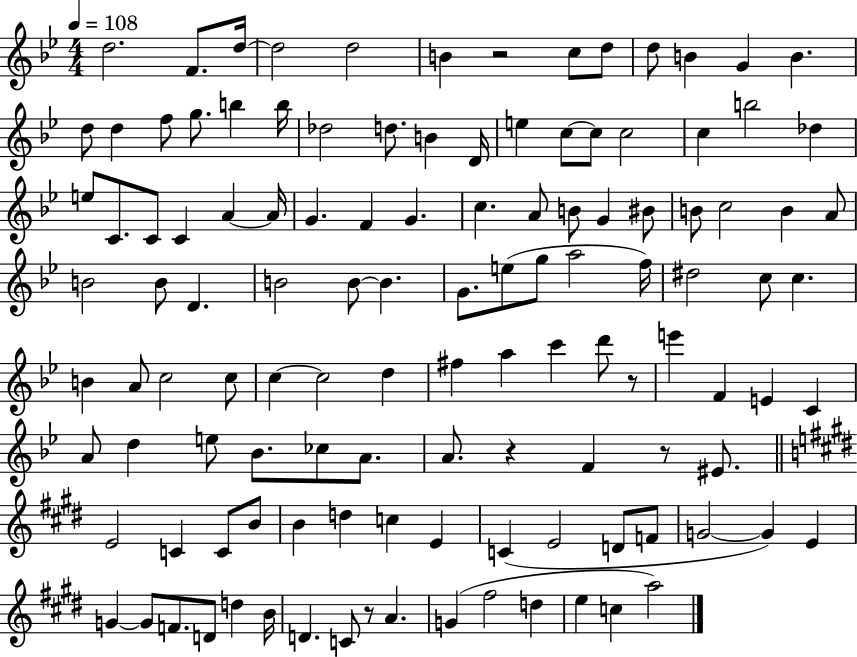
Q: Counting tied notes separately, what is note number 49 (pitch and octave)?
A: B4